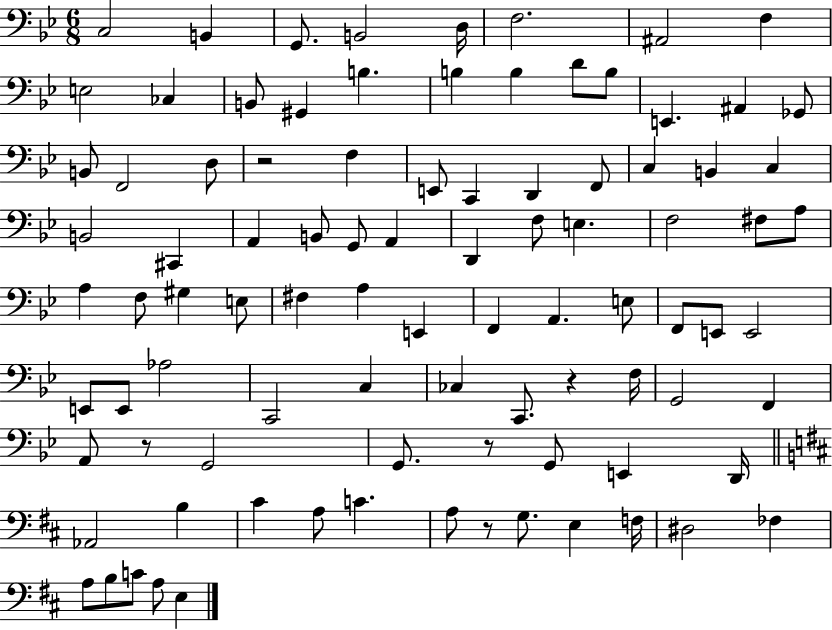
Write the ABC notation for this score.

X:1
T:
M:6/8
L:1/8
K:Bb clef=bass
C,4 =B,,2 | G,,3/2 =B,,4 D,/2 | F,6 | ^A,,4 F,2 |
=E,4 _C,2 | =B,, ^G,,2 =B,3 | =B,2 =B,2 D =B, | =E,,3 ^A,,2 _G,, |
=B,, F,,4 D, | z4 F,2 | =E,, C,,2 D,,2 F,, | C,2 =B,,2 C,2 |
=B,,4 ^C,,2 | A,,2 =B,, G,, A,,2 | D,,2 F, =E,3 | F,4 ^F, A, |
A,2 F, ^G,2 =E, | ^F,2 A,2 =E,,2 | F,,2 A,,3 =E, | F,, =E,, =E,,4 |
=E,, =E,, _A,4 | C,,4 C,2 | _C,2 =C,,3/2 z2 F,/2 | G,,4 F,,2 |
A,, z G,,4 | G,,3/2 z G,, =E,,2 D,,/2 ||
K:Bm clef=bass
_A,,4 B,2 | C2 A, =C3 | A, z G,3/2 E,2 =F,/2 | ^D,4 _F,2 |
A, B, =C A, E,2 |]